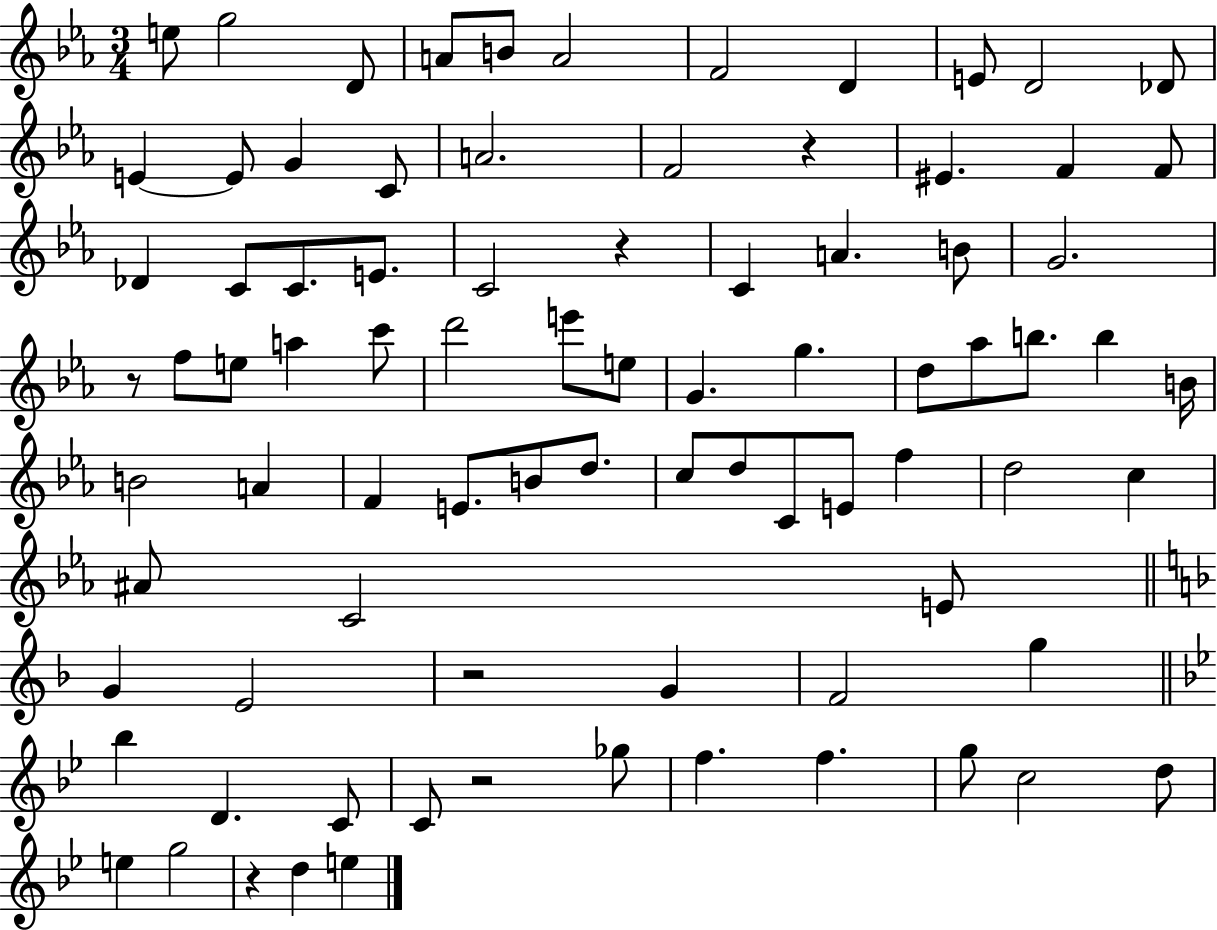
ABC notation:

X:1
T:
M:3/4
L:1/8
K:Eb
=e g4 D | =A =B =A4 | F4 D2 | =E D4 _D |
=E2- =E G2 C | =A6 | F4 z2 | ^E3 F2 F |
_D2 C C3/2 =E3/2 | C4 z2 | C2 =A3 =B | G6 |
z f =e =a2 c' | d'4 =e' =e | G3 g3 | d a =b3/2 =b2 =B/2 |
=B4 =A2 | F2 =E3/2 =B d3/2 | c d C =E f2 | d4 c2 |
^A C4 =E ||
K:F
G2 E4 | z4 G2 | F4 g2 ||
K:Bb
b2 D3 C | C z4 _g | f3 f3 | g c4 d |
=e2 g4 | z2 d2 =e2 |]